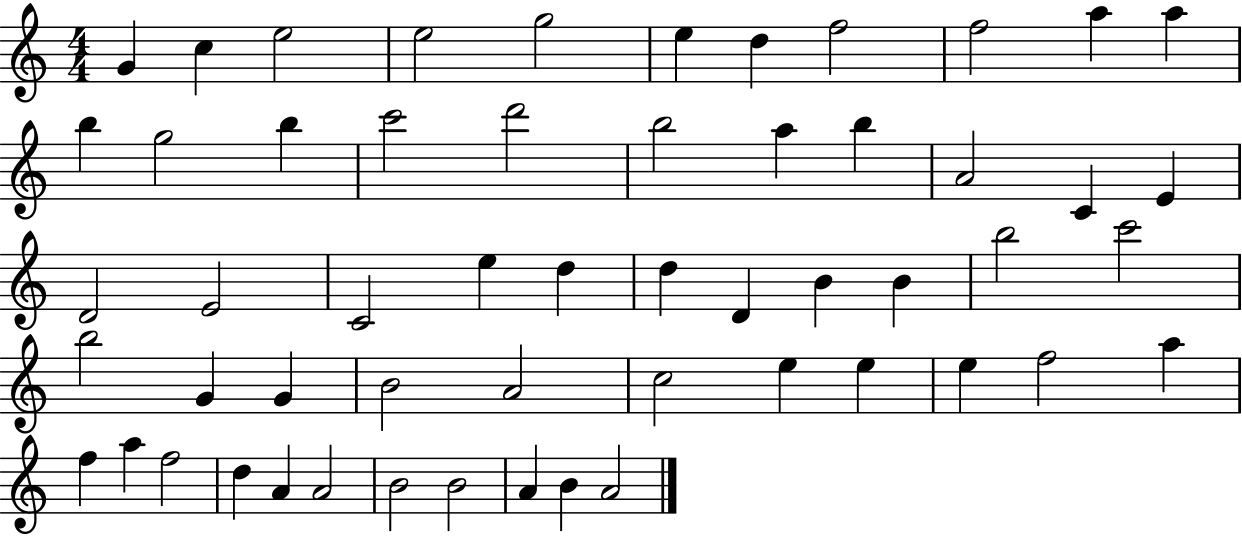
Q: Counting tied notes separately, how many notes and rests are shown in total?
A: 55